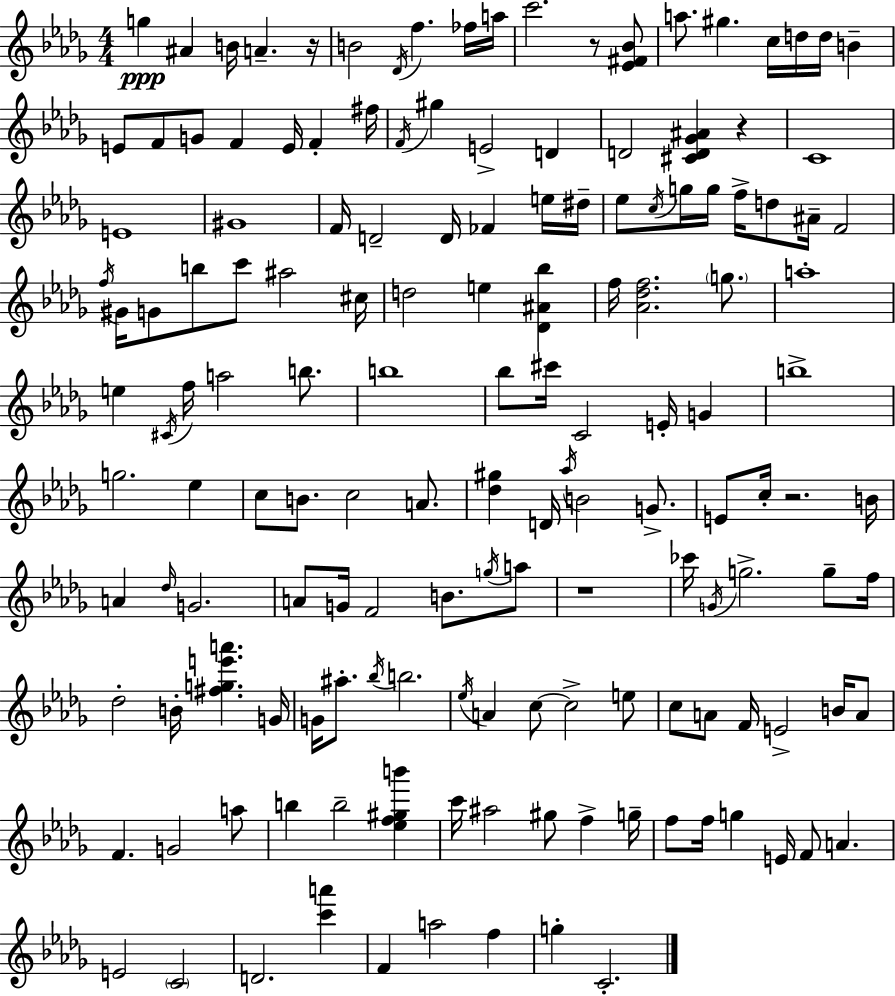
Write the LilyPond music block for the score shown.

{
  \clef treble
  \numericTimeSignature
  \time 4/4
  \key bes \minor
  g''4\ppp ais'4 b'16 a'4.-- r16 | b'2 \acciaccatura { des'16 } f''4. fes''16 a''16 | c'''2. r8 <ees' fis' bes'>8 | a''8. gis''4. c''16 d''16 d''16 b'4-- | \break e'8 f'8 g'8 f'4 e'16 f'4-. fis''16 | \acciaccatura { f'16 } gis''4 e'2-> d'4 | d'2 <cis' d' ges' ais'>4 r4 | c'1 | \break e'1 | gis'1 | f'16 d'2-- d'16 fes'4 e''16 dis''16-- | ees''8 \acciaccatura { c''16 } g''16 g''16 f''16-> d''8 ais'16-- f'2 | \break \acciaccatura { f''16 } gis'16 g'8 b''8 c'''8 ais''2 cis''16 | d''2 e''4 <des' ais' bes''>4 | f''16 <aes' des'' f''>2. \parenthesize g''8. | a''1-. | \break e''4 \acciaccatura { cis'16 } f''16 a''2 b''8. | b''1 | bes''8 cis'''16 c'2 e'16-. g'4 | b''1-> | \break g''2. ees''4 | c''8 b'8. c''2 a'8. | <des'' gis''>4 d'16 \acciaccatura { aes''16 } b'2 g'8.-> | e'8 c''16-. r2. b'16 | \break a'4 \grace { des''16 } g'2. | a'8 g'16 f'2 b'8. \acciaccatura { g''16 } a''8 | r1 | ces'''16 \acciaccatura { g'16 } g''2.-> g''8-- f''16 | \break des''2-. b'16-. <fis'' g'' e''' a'''>4. g'16 | g'16 ais''8.-. \acciaccatura { bes''16 } b''2. | \acciaccatura { ees''16 } a'4 c''8~ c''2-> e''8 | c''8 a'8 f'16 e'2-> b'16 a'8 | \break f'4. g'2 a''8 | b''4 b''2-- <ees'' f'' gis'' b'''>4 | c'''16 ais''2 gis''8 f''4-> g''16-- | f''8 f''16 g''4 e'16 f'8 a'4. | \break e'2 \parenthesize c'2 | d'2. <c''' a'''>4 | f'4 a''2 f''4 | g''4-. c'2.-. | \break \bar "|."
}